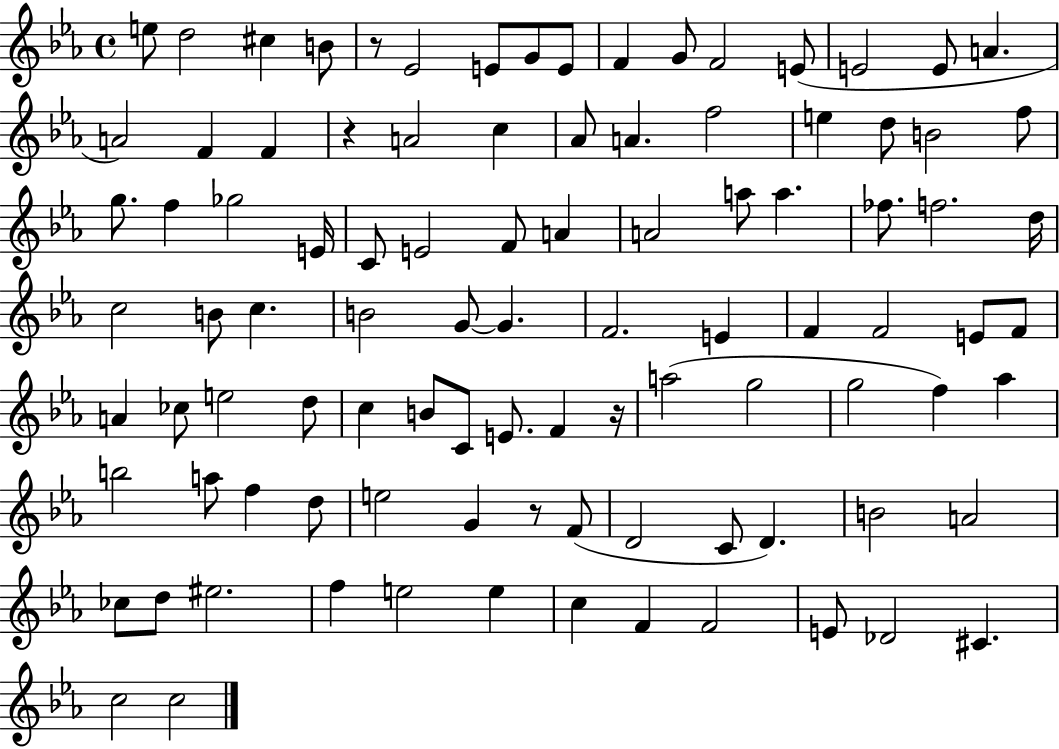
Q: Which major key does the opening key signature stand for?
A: Eb major